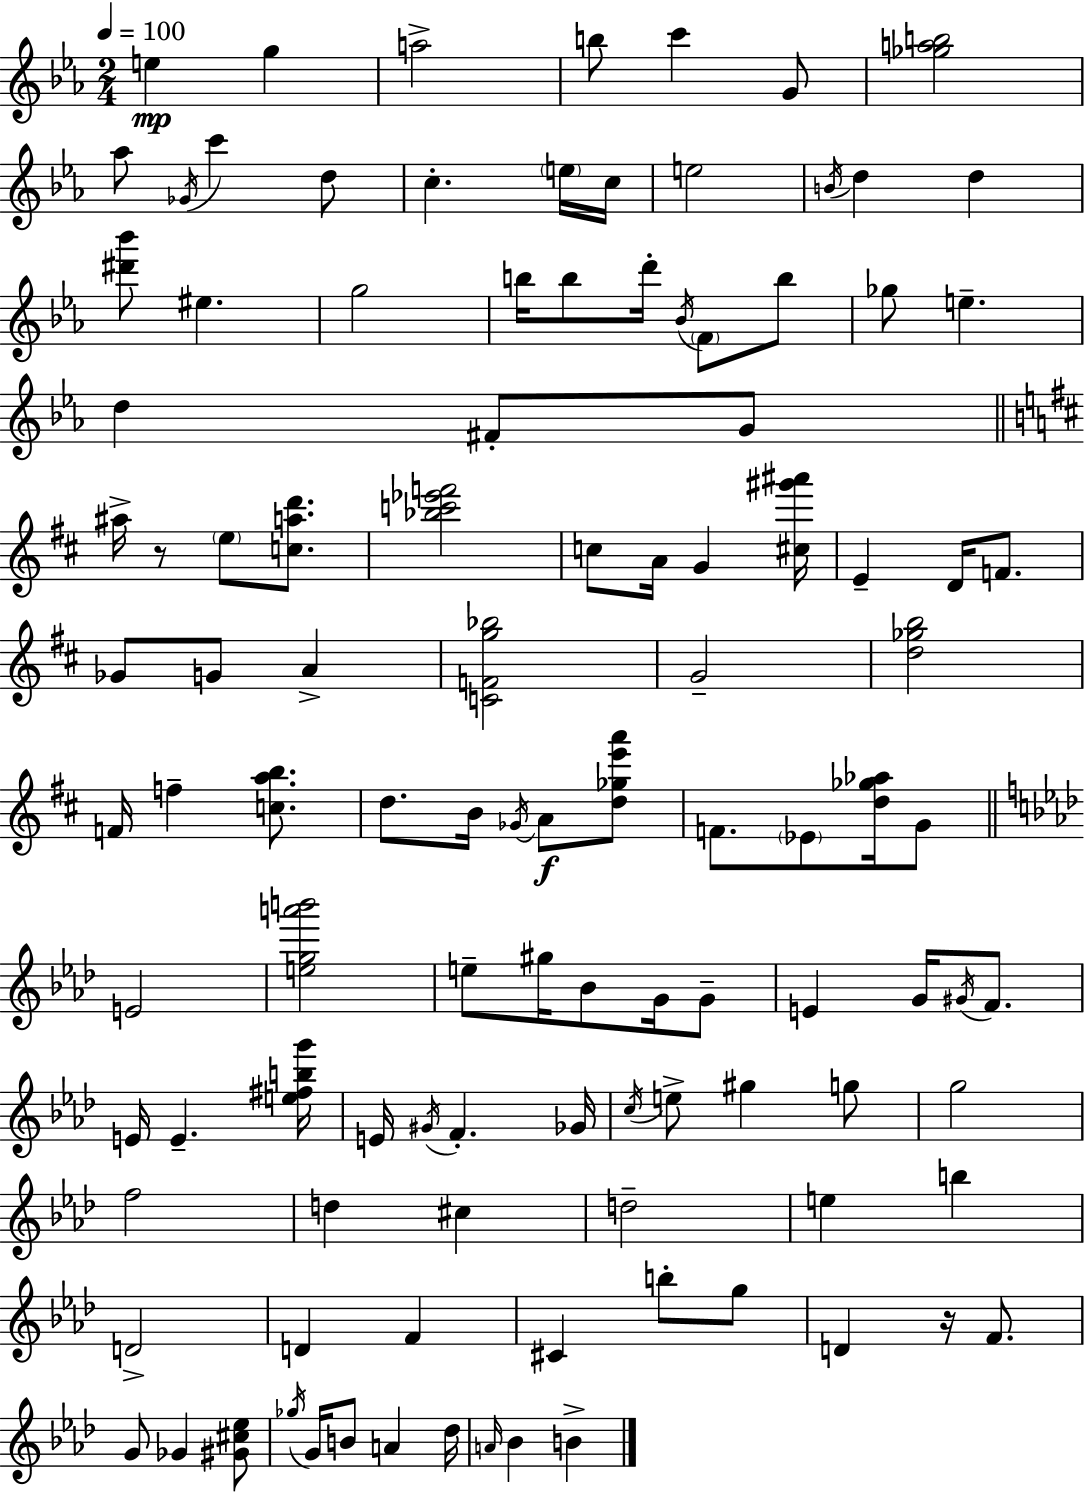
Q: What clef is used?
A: treble